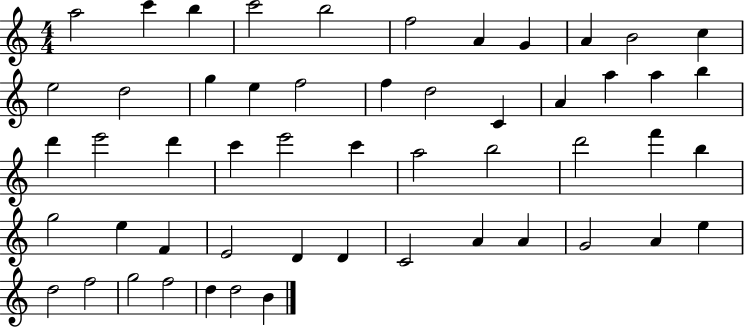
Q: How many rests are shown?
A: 0